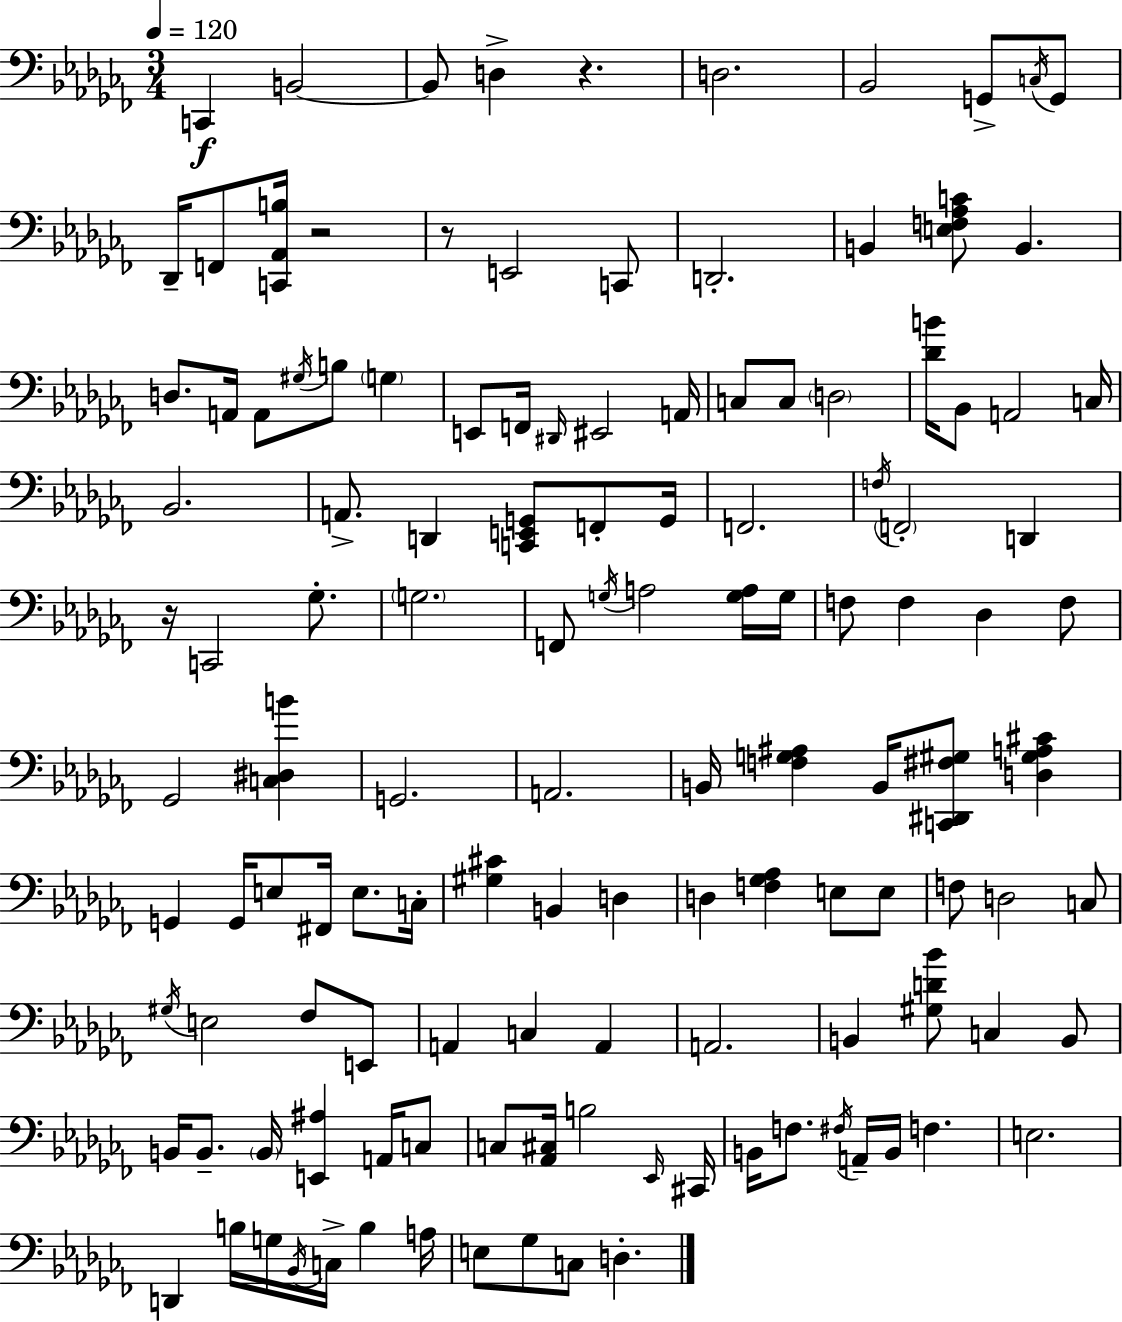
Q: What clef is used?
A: bass